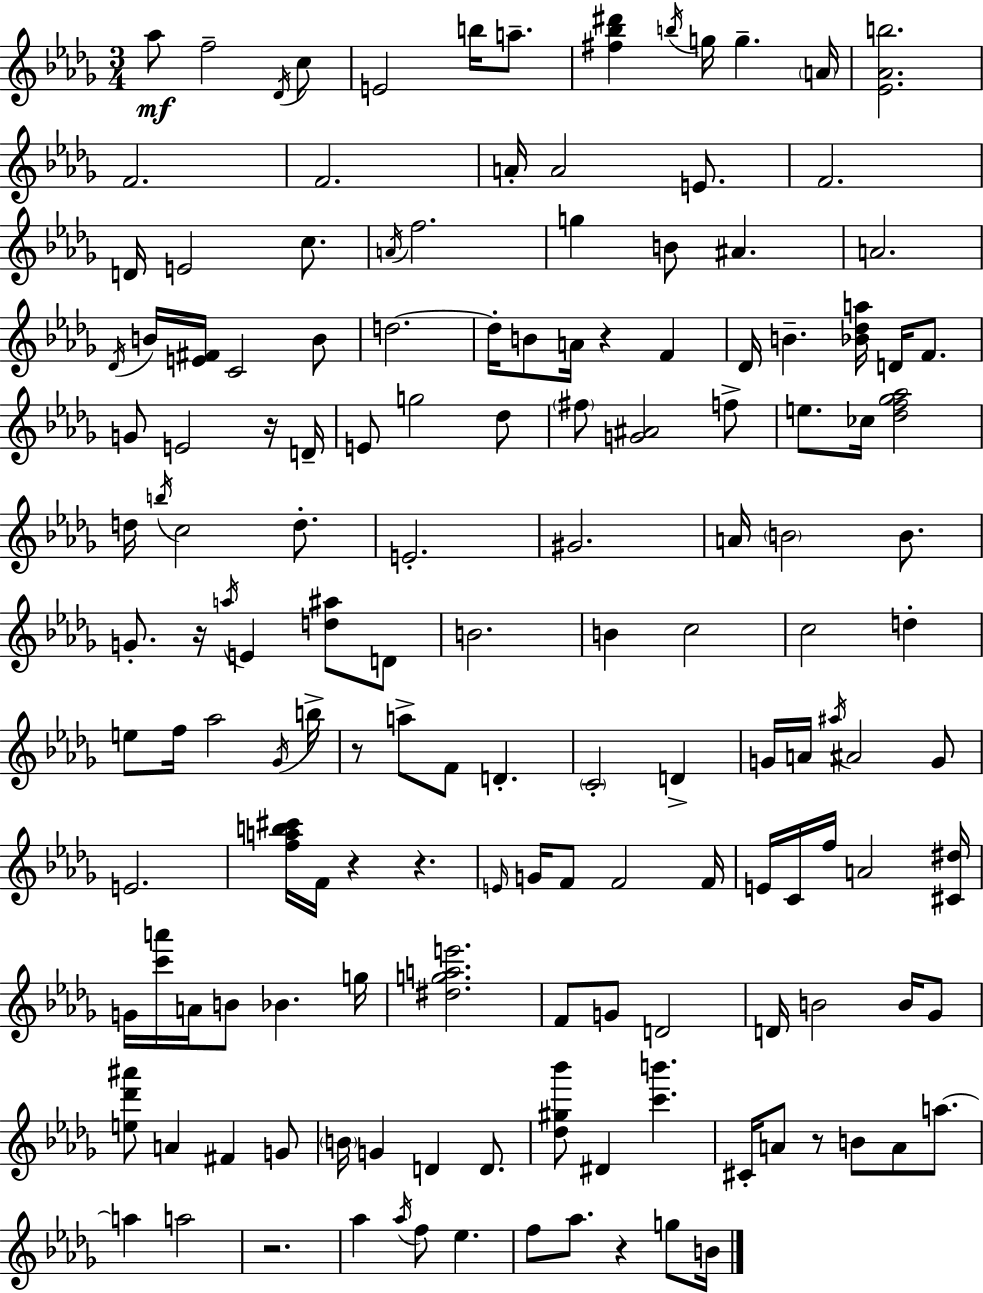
{
  \clef treble
  \numericTimeSignature
  \time 3/4
  \key bes \minor
  aes''8\mf f''2-- \acciaccatura { des'16 } c''8 | e'2 b''16 a''8.-- | <fis'' bes'' dis'''>4 \acciaccatura { b''16 } g''16 g''4.-- \parenthesize a'16 | <ees' aes' b''>2. | \break f'2. | f'2. | a'16-. a'2 e'8. | f'2. | \break d'16 e'2 c''8. | \acciaccatura { a'16 } f''2. | g''4 b'8 ais'4. | a'2. | \break \acciaccatura { des'16 } b'16 <e' fis'>16 c'2 b'8 | d''2.~ | d''16-. b'8 a'16 r4 f'4 | des'16 b'4.-- <bes' des'' a''>16 d'16 f'8. | \break g'8 e'2 r16 d'16-- | e'8 g''2 des''8 | \parenthesize fis''8 <g' ais'>2 f''8-> | e''8. ces''16 <des'' f'' ges'' aes''>2 | \break d''16 \acciaccatura { b''16 } c''2 d''8.-. | e'2.-. | gis'2. | a'16 \parenthesize b'2 b'8. | \break g'8.-. r16 \acciaccatura { a''16 } e'4 <d'' ais''>8 d'8 | b'2. | b'4 c''2 | c''2 d''4-. | \break e''8 f''16 aes''2 \acciaccatura { ges'16 } b''16-> | r8 a''8-> f'8 d'4.-. | \parenthesize c'2-. d'4-> | g'16 a'16 \acciaccatura { ais''16 } ais'2 g'8 | \break e'2. | <f'' a'' b'' cis'''>16 f'16 r4 r4. | \grace { e'16 } g'16 f'8 f'2 f'16 | e'16 c'16 f''16 a'2 <cis' dis''>16 | \break g'16 <c''' a'''>16 a'16 b'8 bes'4. g''16 | <dis'' g'' a'' e'''>2. | f'8 g'8 d'2 | d'16 b'2 b'16 ges'8 | \break <e'' des''' ais'''>8 a'4 fis'4 g'8 | \parenthesize b'16 g'4 d'4 d'8. | <des'' gis'' bes'''>8 dis'4 <c''' b'''>4. | cis'16-. a'8 r8 b'8 a'8 a''8.~ | \break a''4 a''2 | r2. | aes''4 \acciaccatura { aes''16 } f''8 ees''4. | f''8 aes''8. r4 g''8 b'16 | \break \bar "|."
}